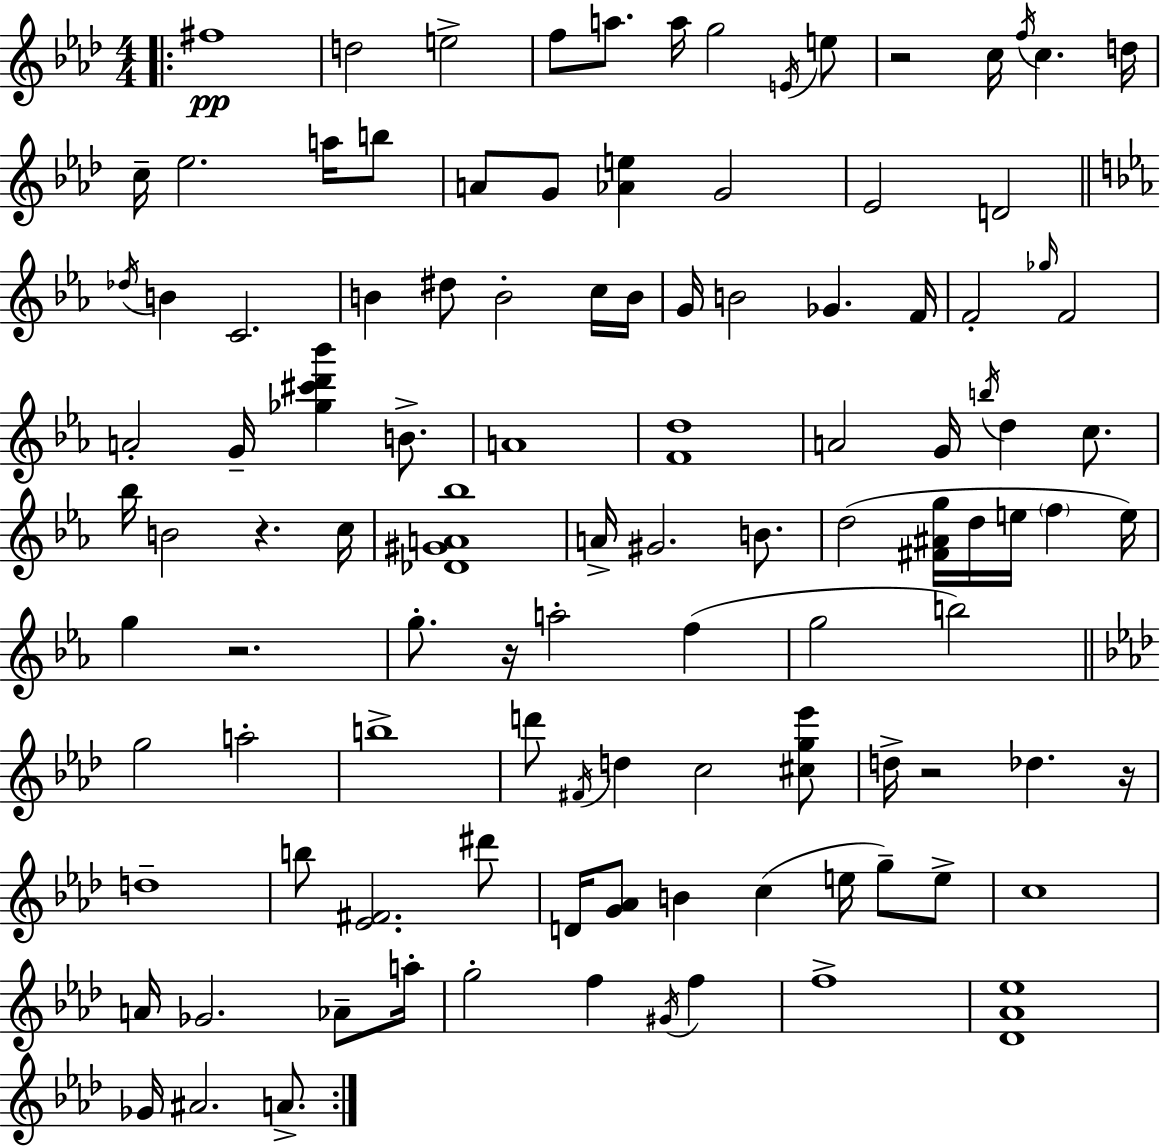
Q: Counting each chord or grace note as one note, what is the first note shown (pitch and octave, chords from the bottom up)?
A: F#5